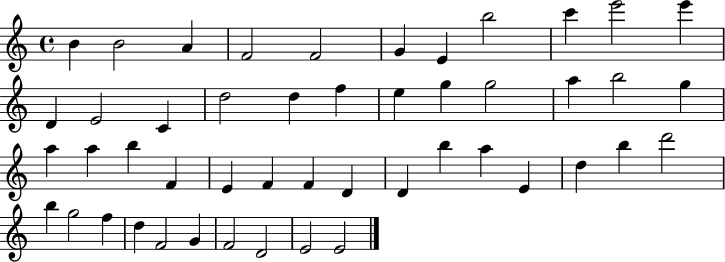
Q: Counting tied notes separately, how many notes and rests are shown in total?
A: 48